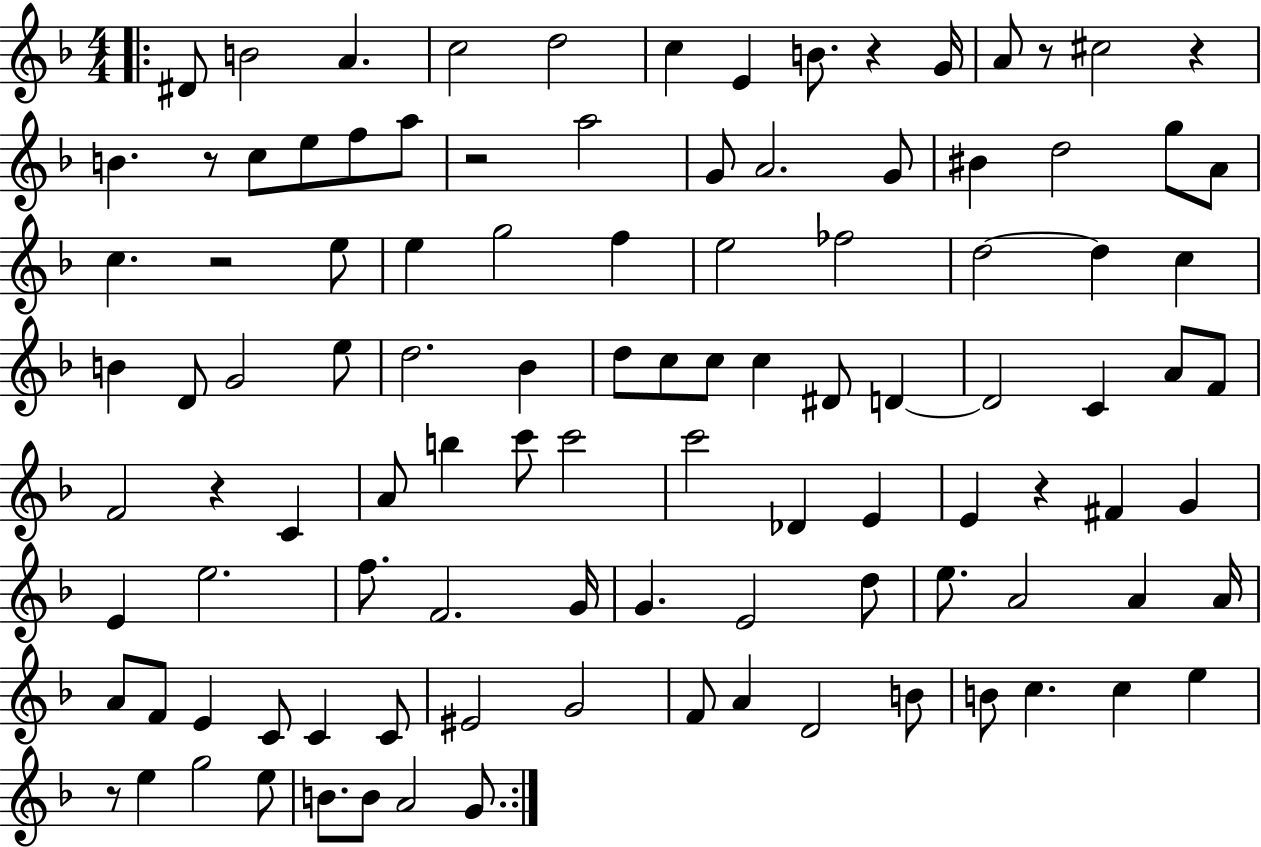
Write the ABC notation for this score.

X:1
T:
M:4/4
L:1/8
K:F
|: ^D =B4 A3 | c4 d4 | c2 E2 =B3/2 z2 G/2 | A z ^c4 z2 |
=B3 z c e f a | z4 a4 | G A6 G | ^B2 d4 g A |
c3 z4 e | e2 g4 f2 | e4 _f4 | d4- d2 c2 |
=B2 D G4 e | d6 B2 | d c c c2 ^D =D2- | D4 C2 A F |
F4 z2 C2 | A =b2 c' c'4 | c'4 _D2 E2 | E2 z2 ^F2 G2 |
E2 e6 | f3/2 F6 G/2 | G3 E4 d | e3/2 A4 A2 A/2 |
A F E2 C C2 C | ^E4 G4 | F A2 D4 =B | =B c3 c2 e2 |
z e2 g4 e | =B3/2 =B A4 G3/2 :|